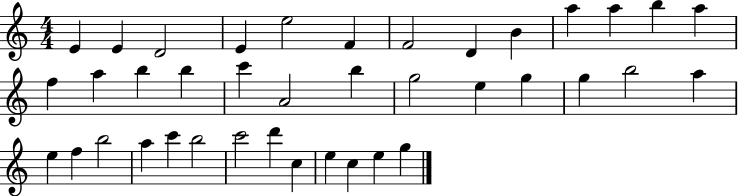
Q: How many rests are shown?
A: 0